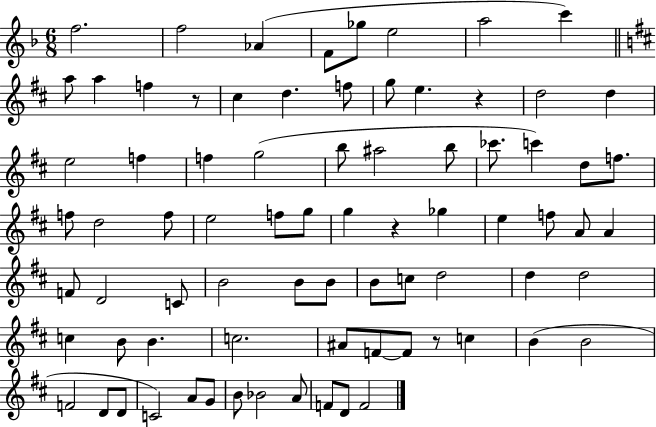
F5/h. F5/h Ab4/q F4/e Gb5/e E5/h A5/h C6/q A5/e A5/q F5/q R/e C#5/q D5/q. F5/e G5/e E5/q. R/q D5/h D5/q E5/h F5/q F5/q G5/h B5/e A#5/h B5/e Cb6/e. C6/q D5/e F5/e. F5/e D5/h F5/e E5/h F5/e G5/e G5/q R/q Gb5/q E5/q F5/e A4/e A4/q F4/e D4/h C4/e B4/h B4/e B4/e B4/e C5/e D5/h D5/q D5/h C5/q B4/e B4/q. C5/h. A#4/e F4/e F4/e R/e C5/q B4/q B4/h F4/h D4/e D4/e C4/h A4/e G4/e B4/e Bb4/h A4/e F4/e D4/e F4/h